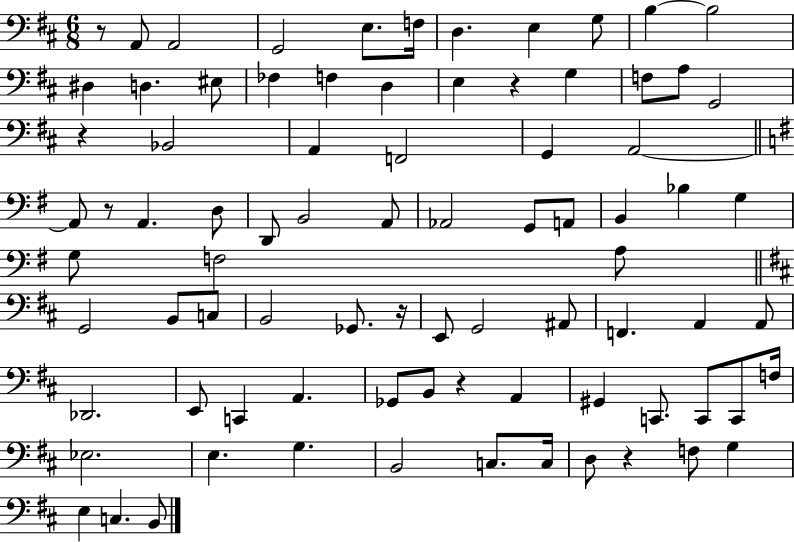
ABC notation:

X:1
T:
M:6/8
L:1/8
K:D clef=bass
z A,, A,,4 | G,,4 E,3/2 =F,/2 | D,3 E,2 G, | B,2- B,4 |
^D,2 =D,3 ^E, | _F,2 =F,2 D,2 | E,2 z2 G,2 | =F, A, G,,4 |
z2 _B,,4 | A,,2 =F,,4 | G,,2 A,,4- ||
K:G clef=bass
A,, z A,,3 D, | D,, B,,4 A,, | _A,,4 G,, =A,, | B,,2 _B,2 G,2 |
G, =F,4 A, ||
K:D clef=bass
G,,4 B,, =C, | B,,4 _G,,3/2 z/2 | E,, G,,4 ^A,, | =F,,3 A,,2 A,, |
_D,,6 | E,, =C,,2 A,,3 | _G,, B,, z2 A,,2 | ^G,,2 =C,,3/2 =C,, =C,, =F,/2 |
_E,6 | E,3 G,3 | B,,4 =C,3/2 =C,/2 | D, z2 =F, G,2 |
E,2 =C,3 B,, |]